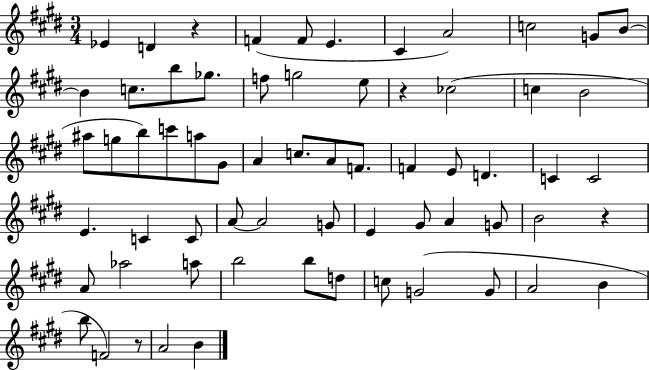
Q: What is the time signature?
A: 3/4